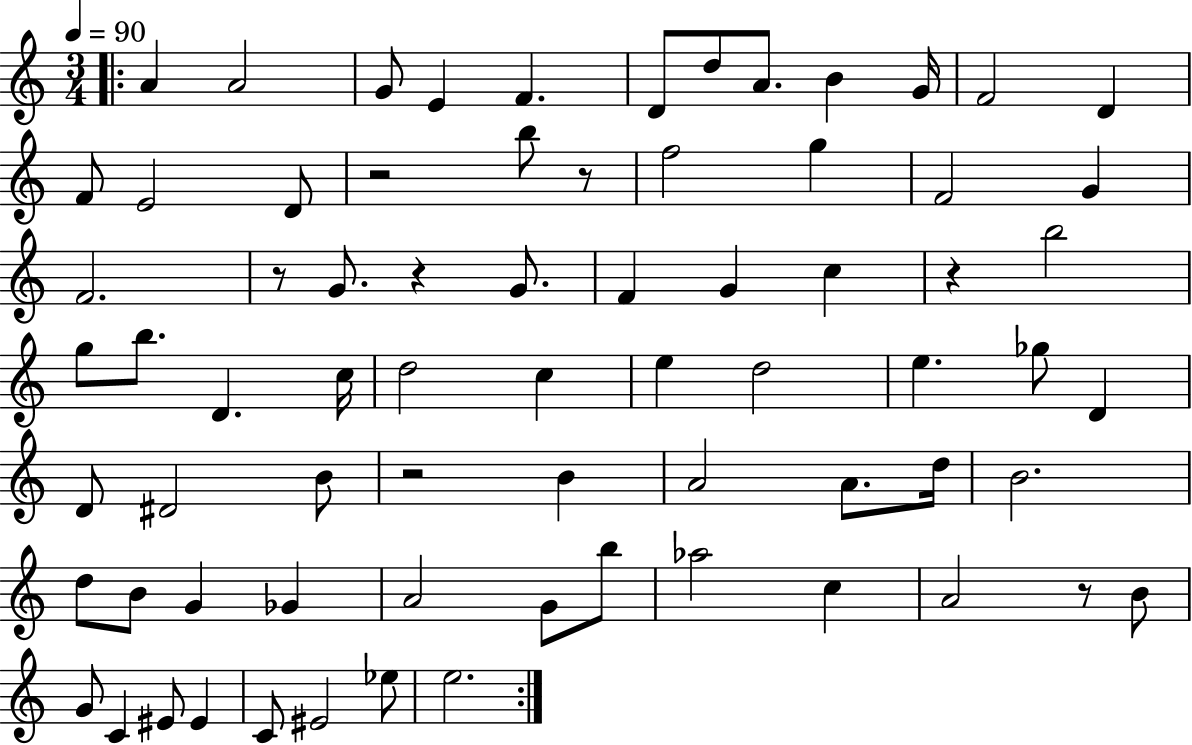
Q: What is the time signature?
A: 3/4